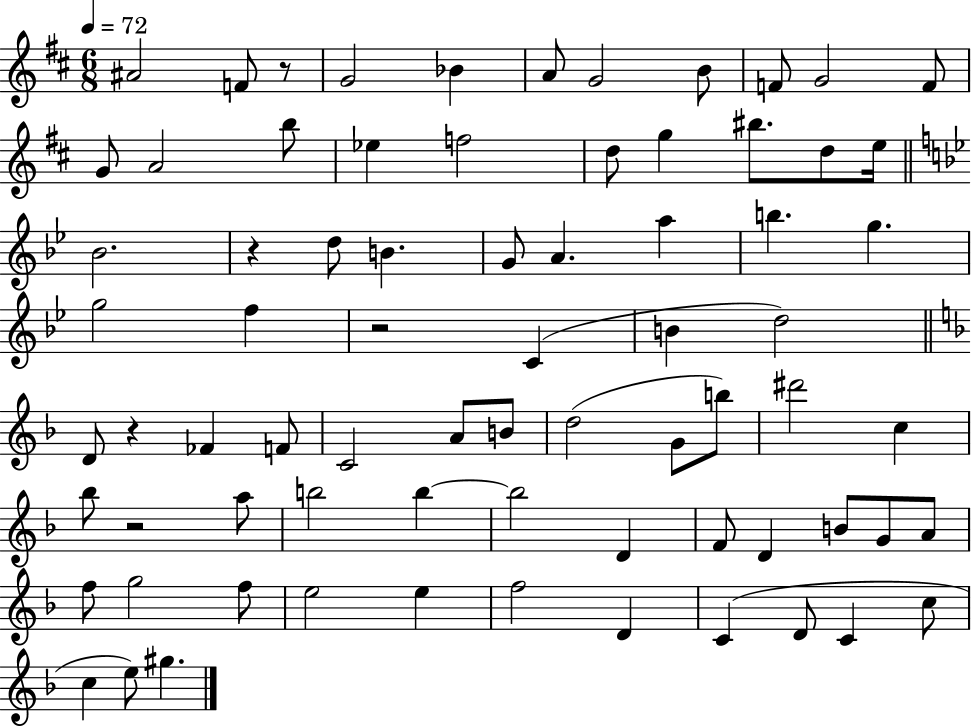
{
  \clef treble
  \numericTimeSignature
  \time 6/8
  \key d \major
  \tempo 4 = 72
  ais'2 f'8 r8 | g'2 bes'4 | a'8 g'2 b'8 | f'8 g'2 f'8 | \break g'8 a'2 b''8 | ees''4 f''2 | d''8 g''4 bis''8. d''8 e''16 | \bar "||" \break \key g \minor bes'2. | r4 d''8 b'4. | g'8 a'4. a''4 | b''4. g''4. | \break g''2 f''4 | r2 c'4( | b'4 d''2) | \bar "||" \break \key d \minor d'8 r4 fes'4 f'8 | c'2 a'8 b'8 | d''2( g'8 b''8) | dis'''2 c''4 | \break bes''8 r2 a''8 | b''2 b''4~ | b''2 d'4 | f'8 d'4 b'8 g'8 a'8 | \break f''8 g''2 f''8 | e''2 e''4 | f''2 d'4 | c'4( d'8 c'4 c''8 | \break c''4 e''8) gis''4. | \bar "|."
}